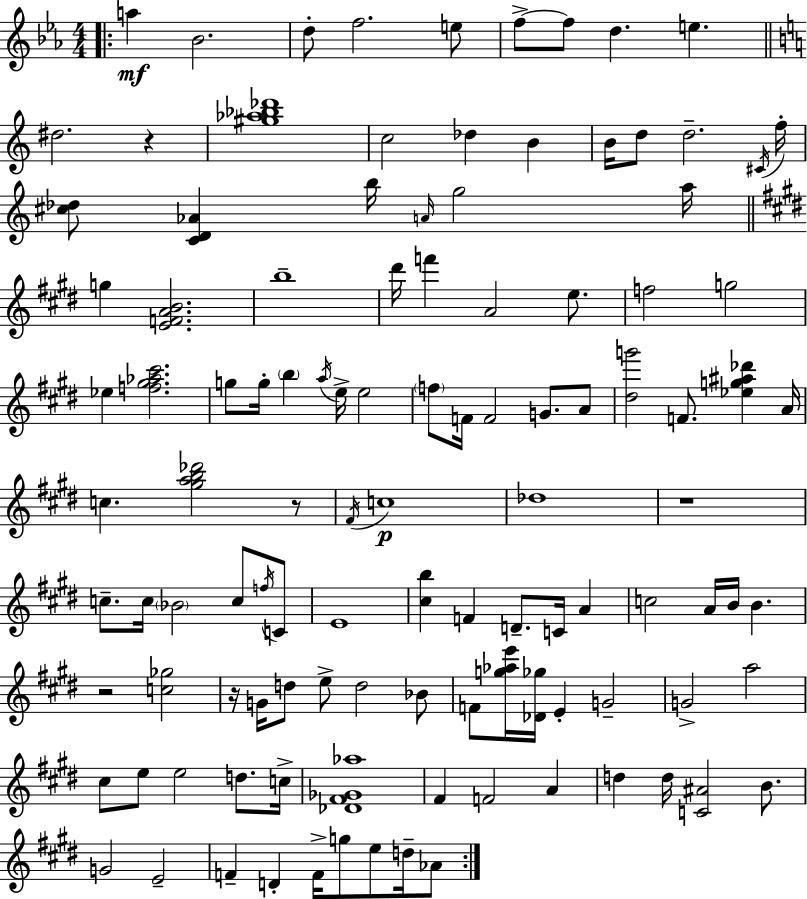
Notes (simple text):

A5/q Bb4/h. D5/e F5/h. E5/e F5/e F5/e D5/q. E5/q. D#5/h. R/q [G#5,Ab5,Bb5,Db6]/w C5/h Db5/q B4/q B4/s D5/e D5/h. {C#4/s} F5/s [C#5,Db5]/e [C4,D4,Ab4]/q B5/s {A4/s} G5/h A5/s G5/q [E4,F4,A4,B4]/h. B5/w D#6/s F6/q A4/h E5/e. F5/h G5/h Eb5/q [F5,G#5,Ab5,C#6]/h. G5/e G5/s B5/q {A5/s} E5/s E5/h F5/e F4/s F4/h G4/e. A4/e [D#5,G6]/h F4/e. [Eb5,G5,A#5,Db6]/q A4/s C5/q. [G#5,A5,B5,Db6]/h R/e {F#4/s} C5/w Db5/w R/w C5/e. C5/s Bb4/h C5/e {F5/s} C4/e E4/w [C#5,B5]/q F4/q D4/e. C4/s A4/q C5/h A4/s B4/s B4/q. R/h [C5,Gb5]/h R/s G4/s D5/e E5/e D5/h Bb4/e F4/e [G5,Ab5,E6]/s [Db4,Gb5]/s E4/q G4/h G4/h A5/h C#5/e E5/e E5/h D5/e. C5/s [Db4,F#4,Gb4,Ab5]/w F#4/q F4/h A4/q D5/q D5/s [C4,A#4]/h B4/e. G4/h E4/h F4/q D4/q F4/s G5/e E5/e D5/s Ab4/e